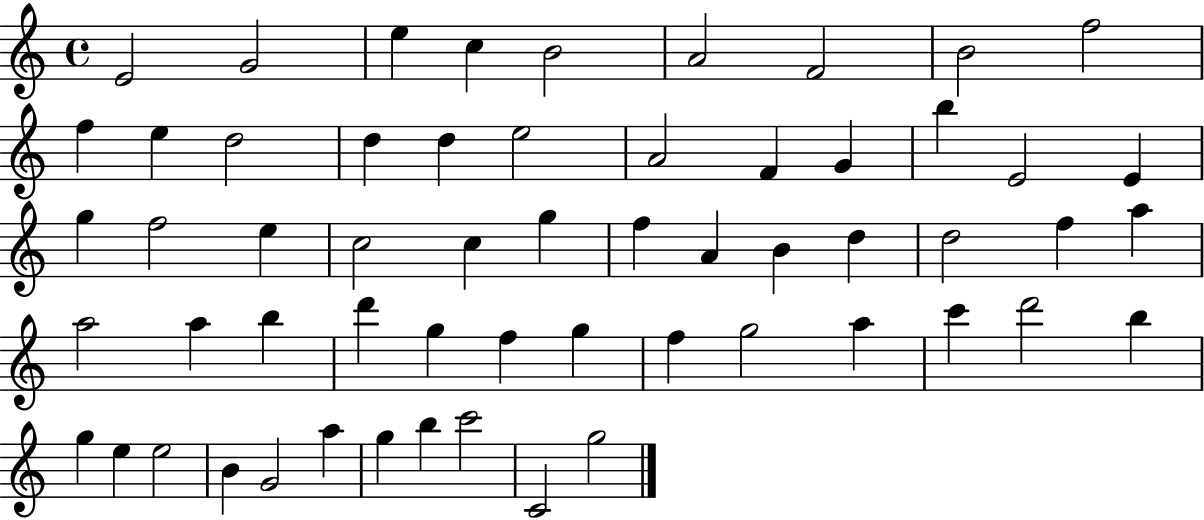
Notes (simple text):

E4/h G4/h E5/q C5/q B4/h A4/h F4/h B4/h F5/h F5/q E5/q D5/h D5/q D5/q E5/h A4/h F4/q G4/q B5/q E4/h E4/q G5/q F5/h E5/q C5/h C5/q G5/q F5/q A4/q B4/q D5/q D5/h F5/q A5/q A5/h A5/q B5/q D6/q G5/q F5/q G5/q F5/q G5/h A5/q C6/q D6/h B5/q G5/q E5/q E5/h B4/q G4/h A5/q G5/q B5/q C6/h C4/h G5/h